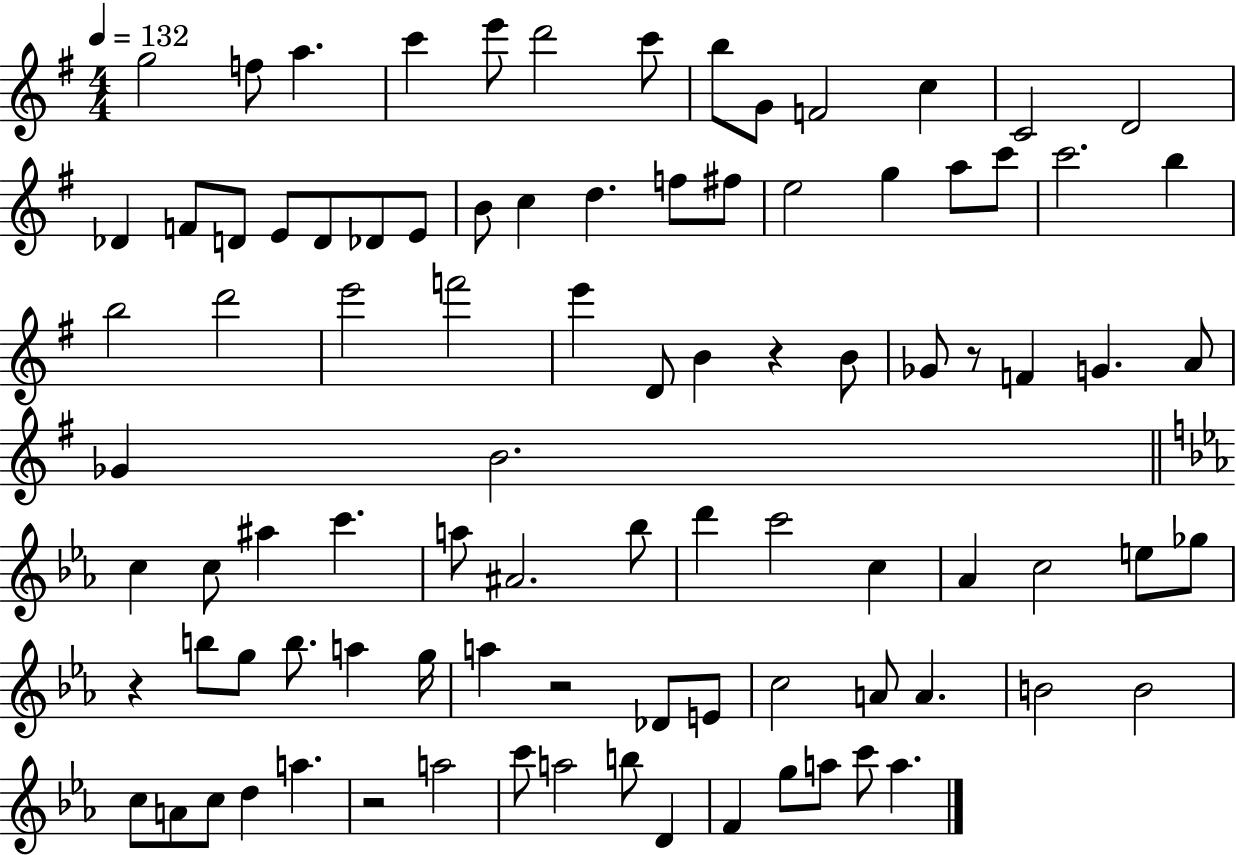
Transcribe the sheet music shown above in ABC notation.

X:1
T:
M:4/4
L:1/8
Q:1/4=132
K:G
g4 =f a3 | c'2 e' d'4 c' | b G =F4 c2 | C4 D4 |
_D2 =F =D E =D _D E | B c2 d3 =f ^f | e4 g2 a c' | c'6 b2 |
b4 d'4 | e'4 =f'4 | e'2 D B2 z2 B | _G z =F2 =G3 A |
_G2 B6 ||
K:Eb
c2 c ^a2 c'3 | =a ^A6 b | d'2 c'4 c2 | A2 c4 =e _g |
z2 =b g =b3/2 =a2 g/2 | =a2 z4 _D =E | c4 =A =A3 | =B4 =B4 |
c =A c d2 =a3 | z4 =a4 | c' =a4 =b D2 | F2 g =a c' =a3 |]